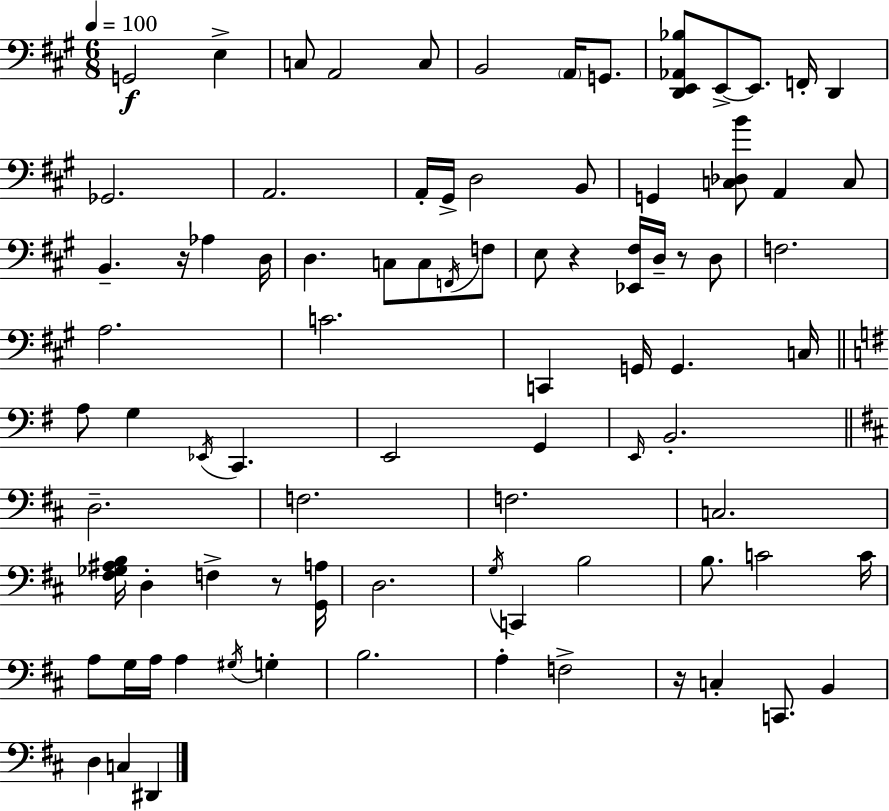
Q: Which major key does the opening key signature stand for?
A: A major